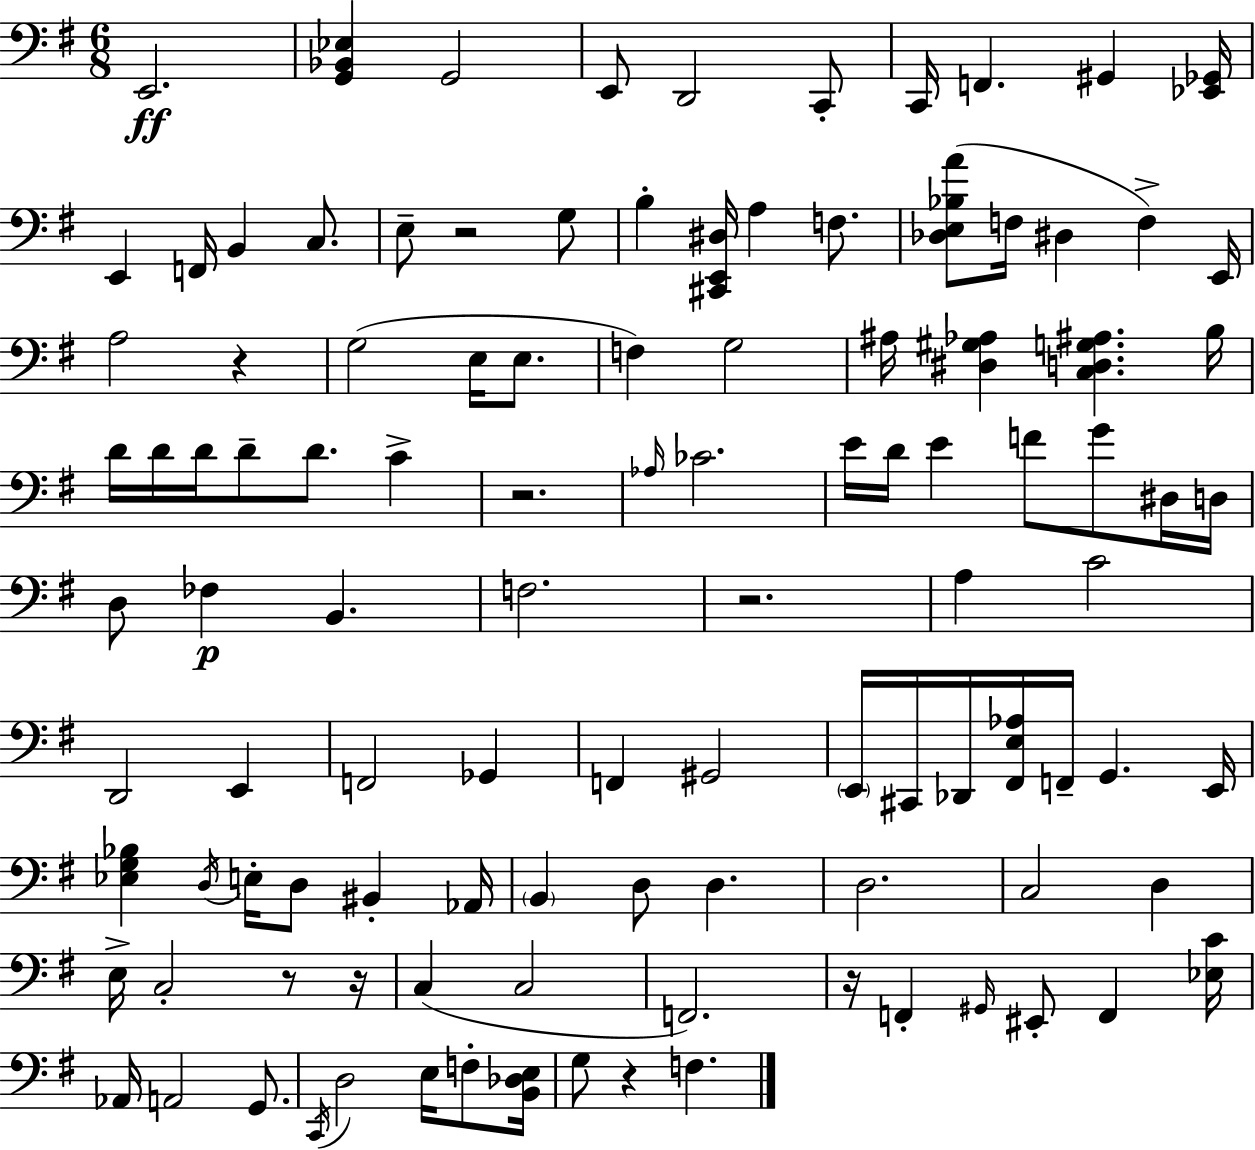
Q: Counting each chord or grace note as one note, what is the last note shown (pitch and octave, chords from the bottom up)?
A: F3